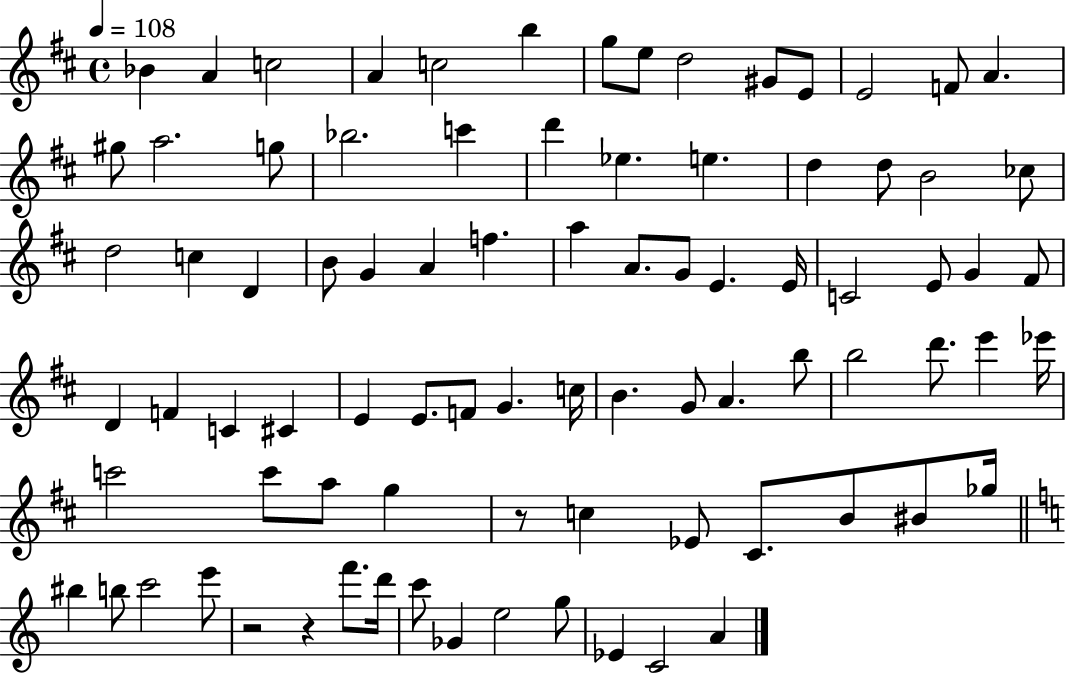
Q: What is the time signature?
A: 4/4